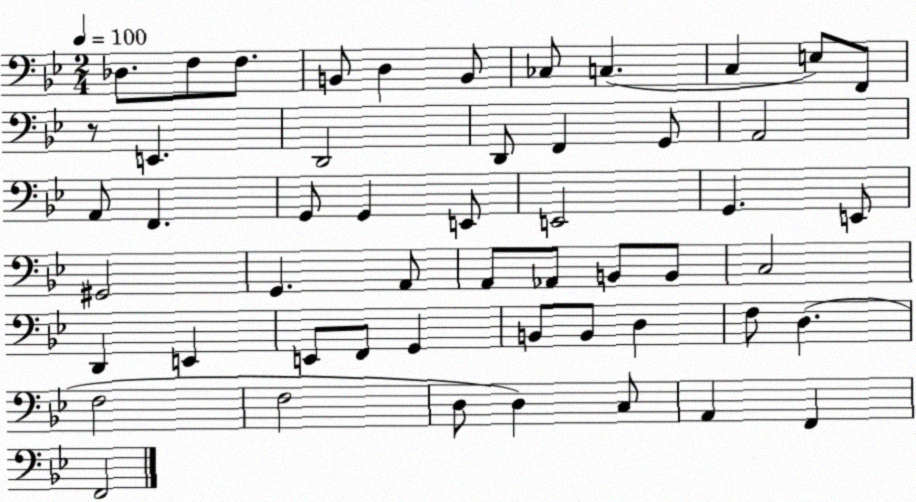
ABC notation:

X:1
T:
M:2/4
L:1/8
Q:1/4=100
K:Bb clef=bass
_D,3/2 F, F,3/2 | =B,, D,2 =B,, | _C, (=C,3 | C,2 =E,) F,, |
z =E,,3 | D,,4 | D,, F,,2 G,, | A,,4 |
A,, F,,3 | G,, G,,2 =E,, | =E,,4 | G,,3 =E,, |
^G,,4 | G,,3 A,, | A,, _A,, =B,, =B,, | C,4 |
D,,2 =E,,2 | =E,, F,, G,,2 | =B,, =B,, D,2 | F, (D,3 |
F,4 | F,4 | D, D,2) C, | A,,2 F,,2 |
F,,4 |]